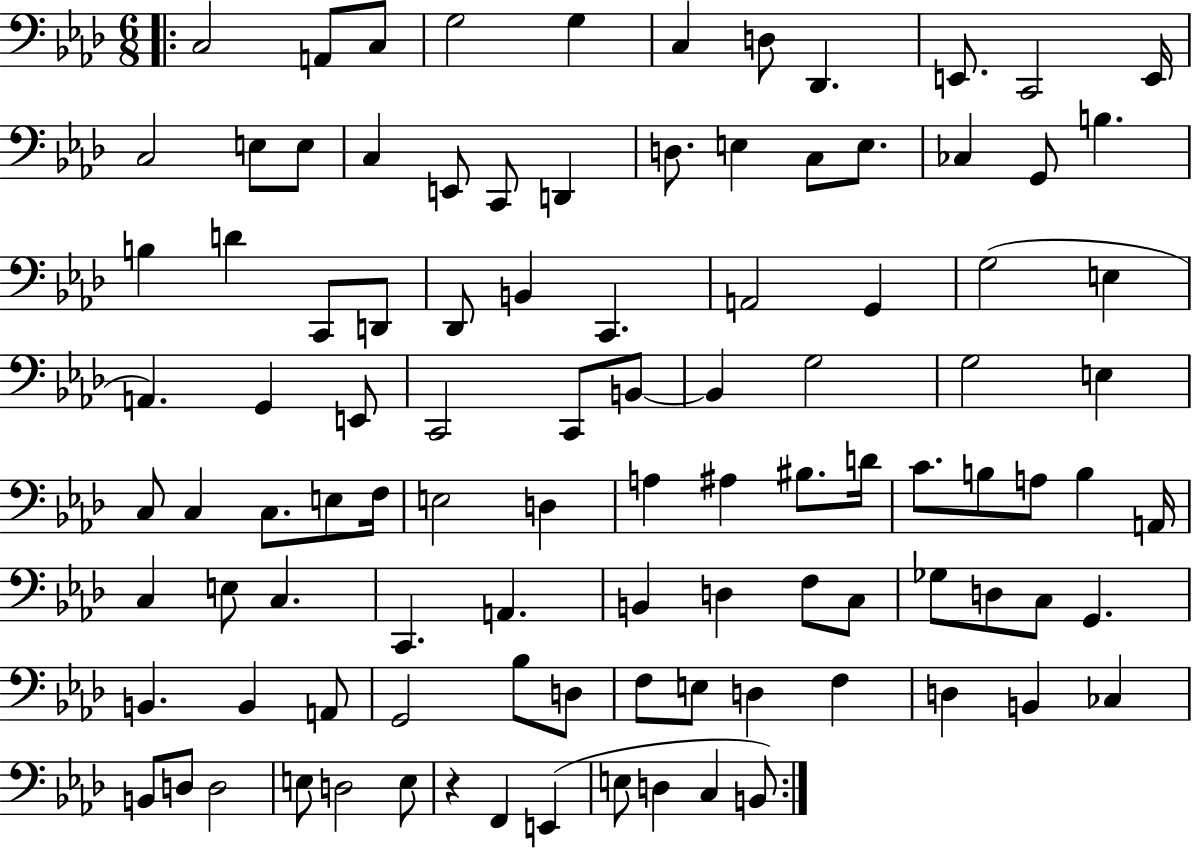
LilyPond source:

{
  \clef bass
  \numericTimeSignature
  \time 6/8
  \key aes \major
  \repeat volta 2 { \bar ".|:" c2 a,8 c8 | g2 g4 | c4 d8 des,4. | e,8. c,2 e,16 | \break c2 e8 e8 | c4 e,8 c,8 d,4 | d8. e4 c8 e8. | ces4 g,8 b4. | \break b4 d'4 c,8 d,8 | des,8 b,4 c,4. | a,2 g,4 | g2( e4 | \break a,4.) g,4 e,8 | c,2 c,8 b,8~ | b,4 g2 | g2 e4 | \break c8 c4 c8. e8 f16 | e2 d4 | a4 ais4 bis8. d'16 | c'8. b8 a8 b4 a,16 | \break c4 e8 c4. | c,4. a,4. | b,4 d4 f8 c8 | ges8 d8 c8 g,4. | \break b,4. b,4 a,8 | g,2 bes8 d8 | f8 e8 d4 f4 | d4 b,4 ces4 | \break b,8 d8 d2 | e8 d2 e8 | r4 f,4 e,4( | e8 d4 c4 b,8) | \break }
}